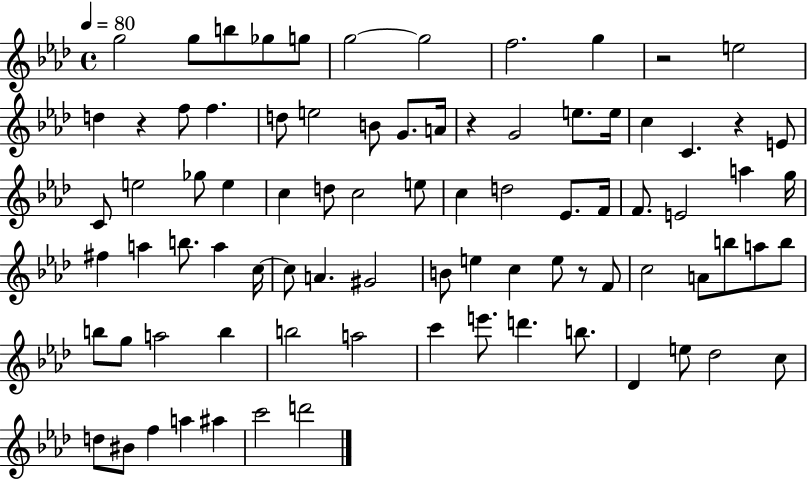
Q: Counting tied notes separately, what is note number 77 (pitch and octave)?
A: A#5